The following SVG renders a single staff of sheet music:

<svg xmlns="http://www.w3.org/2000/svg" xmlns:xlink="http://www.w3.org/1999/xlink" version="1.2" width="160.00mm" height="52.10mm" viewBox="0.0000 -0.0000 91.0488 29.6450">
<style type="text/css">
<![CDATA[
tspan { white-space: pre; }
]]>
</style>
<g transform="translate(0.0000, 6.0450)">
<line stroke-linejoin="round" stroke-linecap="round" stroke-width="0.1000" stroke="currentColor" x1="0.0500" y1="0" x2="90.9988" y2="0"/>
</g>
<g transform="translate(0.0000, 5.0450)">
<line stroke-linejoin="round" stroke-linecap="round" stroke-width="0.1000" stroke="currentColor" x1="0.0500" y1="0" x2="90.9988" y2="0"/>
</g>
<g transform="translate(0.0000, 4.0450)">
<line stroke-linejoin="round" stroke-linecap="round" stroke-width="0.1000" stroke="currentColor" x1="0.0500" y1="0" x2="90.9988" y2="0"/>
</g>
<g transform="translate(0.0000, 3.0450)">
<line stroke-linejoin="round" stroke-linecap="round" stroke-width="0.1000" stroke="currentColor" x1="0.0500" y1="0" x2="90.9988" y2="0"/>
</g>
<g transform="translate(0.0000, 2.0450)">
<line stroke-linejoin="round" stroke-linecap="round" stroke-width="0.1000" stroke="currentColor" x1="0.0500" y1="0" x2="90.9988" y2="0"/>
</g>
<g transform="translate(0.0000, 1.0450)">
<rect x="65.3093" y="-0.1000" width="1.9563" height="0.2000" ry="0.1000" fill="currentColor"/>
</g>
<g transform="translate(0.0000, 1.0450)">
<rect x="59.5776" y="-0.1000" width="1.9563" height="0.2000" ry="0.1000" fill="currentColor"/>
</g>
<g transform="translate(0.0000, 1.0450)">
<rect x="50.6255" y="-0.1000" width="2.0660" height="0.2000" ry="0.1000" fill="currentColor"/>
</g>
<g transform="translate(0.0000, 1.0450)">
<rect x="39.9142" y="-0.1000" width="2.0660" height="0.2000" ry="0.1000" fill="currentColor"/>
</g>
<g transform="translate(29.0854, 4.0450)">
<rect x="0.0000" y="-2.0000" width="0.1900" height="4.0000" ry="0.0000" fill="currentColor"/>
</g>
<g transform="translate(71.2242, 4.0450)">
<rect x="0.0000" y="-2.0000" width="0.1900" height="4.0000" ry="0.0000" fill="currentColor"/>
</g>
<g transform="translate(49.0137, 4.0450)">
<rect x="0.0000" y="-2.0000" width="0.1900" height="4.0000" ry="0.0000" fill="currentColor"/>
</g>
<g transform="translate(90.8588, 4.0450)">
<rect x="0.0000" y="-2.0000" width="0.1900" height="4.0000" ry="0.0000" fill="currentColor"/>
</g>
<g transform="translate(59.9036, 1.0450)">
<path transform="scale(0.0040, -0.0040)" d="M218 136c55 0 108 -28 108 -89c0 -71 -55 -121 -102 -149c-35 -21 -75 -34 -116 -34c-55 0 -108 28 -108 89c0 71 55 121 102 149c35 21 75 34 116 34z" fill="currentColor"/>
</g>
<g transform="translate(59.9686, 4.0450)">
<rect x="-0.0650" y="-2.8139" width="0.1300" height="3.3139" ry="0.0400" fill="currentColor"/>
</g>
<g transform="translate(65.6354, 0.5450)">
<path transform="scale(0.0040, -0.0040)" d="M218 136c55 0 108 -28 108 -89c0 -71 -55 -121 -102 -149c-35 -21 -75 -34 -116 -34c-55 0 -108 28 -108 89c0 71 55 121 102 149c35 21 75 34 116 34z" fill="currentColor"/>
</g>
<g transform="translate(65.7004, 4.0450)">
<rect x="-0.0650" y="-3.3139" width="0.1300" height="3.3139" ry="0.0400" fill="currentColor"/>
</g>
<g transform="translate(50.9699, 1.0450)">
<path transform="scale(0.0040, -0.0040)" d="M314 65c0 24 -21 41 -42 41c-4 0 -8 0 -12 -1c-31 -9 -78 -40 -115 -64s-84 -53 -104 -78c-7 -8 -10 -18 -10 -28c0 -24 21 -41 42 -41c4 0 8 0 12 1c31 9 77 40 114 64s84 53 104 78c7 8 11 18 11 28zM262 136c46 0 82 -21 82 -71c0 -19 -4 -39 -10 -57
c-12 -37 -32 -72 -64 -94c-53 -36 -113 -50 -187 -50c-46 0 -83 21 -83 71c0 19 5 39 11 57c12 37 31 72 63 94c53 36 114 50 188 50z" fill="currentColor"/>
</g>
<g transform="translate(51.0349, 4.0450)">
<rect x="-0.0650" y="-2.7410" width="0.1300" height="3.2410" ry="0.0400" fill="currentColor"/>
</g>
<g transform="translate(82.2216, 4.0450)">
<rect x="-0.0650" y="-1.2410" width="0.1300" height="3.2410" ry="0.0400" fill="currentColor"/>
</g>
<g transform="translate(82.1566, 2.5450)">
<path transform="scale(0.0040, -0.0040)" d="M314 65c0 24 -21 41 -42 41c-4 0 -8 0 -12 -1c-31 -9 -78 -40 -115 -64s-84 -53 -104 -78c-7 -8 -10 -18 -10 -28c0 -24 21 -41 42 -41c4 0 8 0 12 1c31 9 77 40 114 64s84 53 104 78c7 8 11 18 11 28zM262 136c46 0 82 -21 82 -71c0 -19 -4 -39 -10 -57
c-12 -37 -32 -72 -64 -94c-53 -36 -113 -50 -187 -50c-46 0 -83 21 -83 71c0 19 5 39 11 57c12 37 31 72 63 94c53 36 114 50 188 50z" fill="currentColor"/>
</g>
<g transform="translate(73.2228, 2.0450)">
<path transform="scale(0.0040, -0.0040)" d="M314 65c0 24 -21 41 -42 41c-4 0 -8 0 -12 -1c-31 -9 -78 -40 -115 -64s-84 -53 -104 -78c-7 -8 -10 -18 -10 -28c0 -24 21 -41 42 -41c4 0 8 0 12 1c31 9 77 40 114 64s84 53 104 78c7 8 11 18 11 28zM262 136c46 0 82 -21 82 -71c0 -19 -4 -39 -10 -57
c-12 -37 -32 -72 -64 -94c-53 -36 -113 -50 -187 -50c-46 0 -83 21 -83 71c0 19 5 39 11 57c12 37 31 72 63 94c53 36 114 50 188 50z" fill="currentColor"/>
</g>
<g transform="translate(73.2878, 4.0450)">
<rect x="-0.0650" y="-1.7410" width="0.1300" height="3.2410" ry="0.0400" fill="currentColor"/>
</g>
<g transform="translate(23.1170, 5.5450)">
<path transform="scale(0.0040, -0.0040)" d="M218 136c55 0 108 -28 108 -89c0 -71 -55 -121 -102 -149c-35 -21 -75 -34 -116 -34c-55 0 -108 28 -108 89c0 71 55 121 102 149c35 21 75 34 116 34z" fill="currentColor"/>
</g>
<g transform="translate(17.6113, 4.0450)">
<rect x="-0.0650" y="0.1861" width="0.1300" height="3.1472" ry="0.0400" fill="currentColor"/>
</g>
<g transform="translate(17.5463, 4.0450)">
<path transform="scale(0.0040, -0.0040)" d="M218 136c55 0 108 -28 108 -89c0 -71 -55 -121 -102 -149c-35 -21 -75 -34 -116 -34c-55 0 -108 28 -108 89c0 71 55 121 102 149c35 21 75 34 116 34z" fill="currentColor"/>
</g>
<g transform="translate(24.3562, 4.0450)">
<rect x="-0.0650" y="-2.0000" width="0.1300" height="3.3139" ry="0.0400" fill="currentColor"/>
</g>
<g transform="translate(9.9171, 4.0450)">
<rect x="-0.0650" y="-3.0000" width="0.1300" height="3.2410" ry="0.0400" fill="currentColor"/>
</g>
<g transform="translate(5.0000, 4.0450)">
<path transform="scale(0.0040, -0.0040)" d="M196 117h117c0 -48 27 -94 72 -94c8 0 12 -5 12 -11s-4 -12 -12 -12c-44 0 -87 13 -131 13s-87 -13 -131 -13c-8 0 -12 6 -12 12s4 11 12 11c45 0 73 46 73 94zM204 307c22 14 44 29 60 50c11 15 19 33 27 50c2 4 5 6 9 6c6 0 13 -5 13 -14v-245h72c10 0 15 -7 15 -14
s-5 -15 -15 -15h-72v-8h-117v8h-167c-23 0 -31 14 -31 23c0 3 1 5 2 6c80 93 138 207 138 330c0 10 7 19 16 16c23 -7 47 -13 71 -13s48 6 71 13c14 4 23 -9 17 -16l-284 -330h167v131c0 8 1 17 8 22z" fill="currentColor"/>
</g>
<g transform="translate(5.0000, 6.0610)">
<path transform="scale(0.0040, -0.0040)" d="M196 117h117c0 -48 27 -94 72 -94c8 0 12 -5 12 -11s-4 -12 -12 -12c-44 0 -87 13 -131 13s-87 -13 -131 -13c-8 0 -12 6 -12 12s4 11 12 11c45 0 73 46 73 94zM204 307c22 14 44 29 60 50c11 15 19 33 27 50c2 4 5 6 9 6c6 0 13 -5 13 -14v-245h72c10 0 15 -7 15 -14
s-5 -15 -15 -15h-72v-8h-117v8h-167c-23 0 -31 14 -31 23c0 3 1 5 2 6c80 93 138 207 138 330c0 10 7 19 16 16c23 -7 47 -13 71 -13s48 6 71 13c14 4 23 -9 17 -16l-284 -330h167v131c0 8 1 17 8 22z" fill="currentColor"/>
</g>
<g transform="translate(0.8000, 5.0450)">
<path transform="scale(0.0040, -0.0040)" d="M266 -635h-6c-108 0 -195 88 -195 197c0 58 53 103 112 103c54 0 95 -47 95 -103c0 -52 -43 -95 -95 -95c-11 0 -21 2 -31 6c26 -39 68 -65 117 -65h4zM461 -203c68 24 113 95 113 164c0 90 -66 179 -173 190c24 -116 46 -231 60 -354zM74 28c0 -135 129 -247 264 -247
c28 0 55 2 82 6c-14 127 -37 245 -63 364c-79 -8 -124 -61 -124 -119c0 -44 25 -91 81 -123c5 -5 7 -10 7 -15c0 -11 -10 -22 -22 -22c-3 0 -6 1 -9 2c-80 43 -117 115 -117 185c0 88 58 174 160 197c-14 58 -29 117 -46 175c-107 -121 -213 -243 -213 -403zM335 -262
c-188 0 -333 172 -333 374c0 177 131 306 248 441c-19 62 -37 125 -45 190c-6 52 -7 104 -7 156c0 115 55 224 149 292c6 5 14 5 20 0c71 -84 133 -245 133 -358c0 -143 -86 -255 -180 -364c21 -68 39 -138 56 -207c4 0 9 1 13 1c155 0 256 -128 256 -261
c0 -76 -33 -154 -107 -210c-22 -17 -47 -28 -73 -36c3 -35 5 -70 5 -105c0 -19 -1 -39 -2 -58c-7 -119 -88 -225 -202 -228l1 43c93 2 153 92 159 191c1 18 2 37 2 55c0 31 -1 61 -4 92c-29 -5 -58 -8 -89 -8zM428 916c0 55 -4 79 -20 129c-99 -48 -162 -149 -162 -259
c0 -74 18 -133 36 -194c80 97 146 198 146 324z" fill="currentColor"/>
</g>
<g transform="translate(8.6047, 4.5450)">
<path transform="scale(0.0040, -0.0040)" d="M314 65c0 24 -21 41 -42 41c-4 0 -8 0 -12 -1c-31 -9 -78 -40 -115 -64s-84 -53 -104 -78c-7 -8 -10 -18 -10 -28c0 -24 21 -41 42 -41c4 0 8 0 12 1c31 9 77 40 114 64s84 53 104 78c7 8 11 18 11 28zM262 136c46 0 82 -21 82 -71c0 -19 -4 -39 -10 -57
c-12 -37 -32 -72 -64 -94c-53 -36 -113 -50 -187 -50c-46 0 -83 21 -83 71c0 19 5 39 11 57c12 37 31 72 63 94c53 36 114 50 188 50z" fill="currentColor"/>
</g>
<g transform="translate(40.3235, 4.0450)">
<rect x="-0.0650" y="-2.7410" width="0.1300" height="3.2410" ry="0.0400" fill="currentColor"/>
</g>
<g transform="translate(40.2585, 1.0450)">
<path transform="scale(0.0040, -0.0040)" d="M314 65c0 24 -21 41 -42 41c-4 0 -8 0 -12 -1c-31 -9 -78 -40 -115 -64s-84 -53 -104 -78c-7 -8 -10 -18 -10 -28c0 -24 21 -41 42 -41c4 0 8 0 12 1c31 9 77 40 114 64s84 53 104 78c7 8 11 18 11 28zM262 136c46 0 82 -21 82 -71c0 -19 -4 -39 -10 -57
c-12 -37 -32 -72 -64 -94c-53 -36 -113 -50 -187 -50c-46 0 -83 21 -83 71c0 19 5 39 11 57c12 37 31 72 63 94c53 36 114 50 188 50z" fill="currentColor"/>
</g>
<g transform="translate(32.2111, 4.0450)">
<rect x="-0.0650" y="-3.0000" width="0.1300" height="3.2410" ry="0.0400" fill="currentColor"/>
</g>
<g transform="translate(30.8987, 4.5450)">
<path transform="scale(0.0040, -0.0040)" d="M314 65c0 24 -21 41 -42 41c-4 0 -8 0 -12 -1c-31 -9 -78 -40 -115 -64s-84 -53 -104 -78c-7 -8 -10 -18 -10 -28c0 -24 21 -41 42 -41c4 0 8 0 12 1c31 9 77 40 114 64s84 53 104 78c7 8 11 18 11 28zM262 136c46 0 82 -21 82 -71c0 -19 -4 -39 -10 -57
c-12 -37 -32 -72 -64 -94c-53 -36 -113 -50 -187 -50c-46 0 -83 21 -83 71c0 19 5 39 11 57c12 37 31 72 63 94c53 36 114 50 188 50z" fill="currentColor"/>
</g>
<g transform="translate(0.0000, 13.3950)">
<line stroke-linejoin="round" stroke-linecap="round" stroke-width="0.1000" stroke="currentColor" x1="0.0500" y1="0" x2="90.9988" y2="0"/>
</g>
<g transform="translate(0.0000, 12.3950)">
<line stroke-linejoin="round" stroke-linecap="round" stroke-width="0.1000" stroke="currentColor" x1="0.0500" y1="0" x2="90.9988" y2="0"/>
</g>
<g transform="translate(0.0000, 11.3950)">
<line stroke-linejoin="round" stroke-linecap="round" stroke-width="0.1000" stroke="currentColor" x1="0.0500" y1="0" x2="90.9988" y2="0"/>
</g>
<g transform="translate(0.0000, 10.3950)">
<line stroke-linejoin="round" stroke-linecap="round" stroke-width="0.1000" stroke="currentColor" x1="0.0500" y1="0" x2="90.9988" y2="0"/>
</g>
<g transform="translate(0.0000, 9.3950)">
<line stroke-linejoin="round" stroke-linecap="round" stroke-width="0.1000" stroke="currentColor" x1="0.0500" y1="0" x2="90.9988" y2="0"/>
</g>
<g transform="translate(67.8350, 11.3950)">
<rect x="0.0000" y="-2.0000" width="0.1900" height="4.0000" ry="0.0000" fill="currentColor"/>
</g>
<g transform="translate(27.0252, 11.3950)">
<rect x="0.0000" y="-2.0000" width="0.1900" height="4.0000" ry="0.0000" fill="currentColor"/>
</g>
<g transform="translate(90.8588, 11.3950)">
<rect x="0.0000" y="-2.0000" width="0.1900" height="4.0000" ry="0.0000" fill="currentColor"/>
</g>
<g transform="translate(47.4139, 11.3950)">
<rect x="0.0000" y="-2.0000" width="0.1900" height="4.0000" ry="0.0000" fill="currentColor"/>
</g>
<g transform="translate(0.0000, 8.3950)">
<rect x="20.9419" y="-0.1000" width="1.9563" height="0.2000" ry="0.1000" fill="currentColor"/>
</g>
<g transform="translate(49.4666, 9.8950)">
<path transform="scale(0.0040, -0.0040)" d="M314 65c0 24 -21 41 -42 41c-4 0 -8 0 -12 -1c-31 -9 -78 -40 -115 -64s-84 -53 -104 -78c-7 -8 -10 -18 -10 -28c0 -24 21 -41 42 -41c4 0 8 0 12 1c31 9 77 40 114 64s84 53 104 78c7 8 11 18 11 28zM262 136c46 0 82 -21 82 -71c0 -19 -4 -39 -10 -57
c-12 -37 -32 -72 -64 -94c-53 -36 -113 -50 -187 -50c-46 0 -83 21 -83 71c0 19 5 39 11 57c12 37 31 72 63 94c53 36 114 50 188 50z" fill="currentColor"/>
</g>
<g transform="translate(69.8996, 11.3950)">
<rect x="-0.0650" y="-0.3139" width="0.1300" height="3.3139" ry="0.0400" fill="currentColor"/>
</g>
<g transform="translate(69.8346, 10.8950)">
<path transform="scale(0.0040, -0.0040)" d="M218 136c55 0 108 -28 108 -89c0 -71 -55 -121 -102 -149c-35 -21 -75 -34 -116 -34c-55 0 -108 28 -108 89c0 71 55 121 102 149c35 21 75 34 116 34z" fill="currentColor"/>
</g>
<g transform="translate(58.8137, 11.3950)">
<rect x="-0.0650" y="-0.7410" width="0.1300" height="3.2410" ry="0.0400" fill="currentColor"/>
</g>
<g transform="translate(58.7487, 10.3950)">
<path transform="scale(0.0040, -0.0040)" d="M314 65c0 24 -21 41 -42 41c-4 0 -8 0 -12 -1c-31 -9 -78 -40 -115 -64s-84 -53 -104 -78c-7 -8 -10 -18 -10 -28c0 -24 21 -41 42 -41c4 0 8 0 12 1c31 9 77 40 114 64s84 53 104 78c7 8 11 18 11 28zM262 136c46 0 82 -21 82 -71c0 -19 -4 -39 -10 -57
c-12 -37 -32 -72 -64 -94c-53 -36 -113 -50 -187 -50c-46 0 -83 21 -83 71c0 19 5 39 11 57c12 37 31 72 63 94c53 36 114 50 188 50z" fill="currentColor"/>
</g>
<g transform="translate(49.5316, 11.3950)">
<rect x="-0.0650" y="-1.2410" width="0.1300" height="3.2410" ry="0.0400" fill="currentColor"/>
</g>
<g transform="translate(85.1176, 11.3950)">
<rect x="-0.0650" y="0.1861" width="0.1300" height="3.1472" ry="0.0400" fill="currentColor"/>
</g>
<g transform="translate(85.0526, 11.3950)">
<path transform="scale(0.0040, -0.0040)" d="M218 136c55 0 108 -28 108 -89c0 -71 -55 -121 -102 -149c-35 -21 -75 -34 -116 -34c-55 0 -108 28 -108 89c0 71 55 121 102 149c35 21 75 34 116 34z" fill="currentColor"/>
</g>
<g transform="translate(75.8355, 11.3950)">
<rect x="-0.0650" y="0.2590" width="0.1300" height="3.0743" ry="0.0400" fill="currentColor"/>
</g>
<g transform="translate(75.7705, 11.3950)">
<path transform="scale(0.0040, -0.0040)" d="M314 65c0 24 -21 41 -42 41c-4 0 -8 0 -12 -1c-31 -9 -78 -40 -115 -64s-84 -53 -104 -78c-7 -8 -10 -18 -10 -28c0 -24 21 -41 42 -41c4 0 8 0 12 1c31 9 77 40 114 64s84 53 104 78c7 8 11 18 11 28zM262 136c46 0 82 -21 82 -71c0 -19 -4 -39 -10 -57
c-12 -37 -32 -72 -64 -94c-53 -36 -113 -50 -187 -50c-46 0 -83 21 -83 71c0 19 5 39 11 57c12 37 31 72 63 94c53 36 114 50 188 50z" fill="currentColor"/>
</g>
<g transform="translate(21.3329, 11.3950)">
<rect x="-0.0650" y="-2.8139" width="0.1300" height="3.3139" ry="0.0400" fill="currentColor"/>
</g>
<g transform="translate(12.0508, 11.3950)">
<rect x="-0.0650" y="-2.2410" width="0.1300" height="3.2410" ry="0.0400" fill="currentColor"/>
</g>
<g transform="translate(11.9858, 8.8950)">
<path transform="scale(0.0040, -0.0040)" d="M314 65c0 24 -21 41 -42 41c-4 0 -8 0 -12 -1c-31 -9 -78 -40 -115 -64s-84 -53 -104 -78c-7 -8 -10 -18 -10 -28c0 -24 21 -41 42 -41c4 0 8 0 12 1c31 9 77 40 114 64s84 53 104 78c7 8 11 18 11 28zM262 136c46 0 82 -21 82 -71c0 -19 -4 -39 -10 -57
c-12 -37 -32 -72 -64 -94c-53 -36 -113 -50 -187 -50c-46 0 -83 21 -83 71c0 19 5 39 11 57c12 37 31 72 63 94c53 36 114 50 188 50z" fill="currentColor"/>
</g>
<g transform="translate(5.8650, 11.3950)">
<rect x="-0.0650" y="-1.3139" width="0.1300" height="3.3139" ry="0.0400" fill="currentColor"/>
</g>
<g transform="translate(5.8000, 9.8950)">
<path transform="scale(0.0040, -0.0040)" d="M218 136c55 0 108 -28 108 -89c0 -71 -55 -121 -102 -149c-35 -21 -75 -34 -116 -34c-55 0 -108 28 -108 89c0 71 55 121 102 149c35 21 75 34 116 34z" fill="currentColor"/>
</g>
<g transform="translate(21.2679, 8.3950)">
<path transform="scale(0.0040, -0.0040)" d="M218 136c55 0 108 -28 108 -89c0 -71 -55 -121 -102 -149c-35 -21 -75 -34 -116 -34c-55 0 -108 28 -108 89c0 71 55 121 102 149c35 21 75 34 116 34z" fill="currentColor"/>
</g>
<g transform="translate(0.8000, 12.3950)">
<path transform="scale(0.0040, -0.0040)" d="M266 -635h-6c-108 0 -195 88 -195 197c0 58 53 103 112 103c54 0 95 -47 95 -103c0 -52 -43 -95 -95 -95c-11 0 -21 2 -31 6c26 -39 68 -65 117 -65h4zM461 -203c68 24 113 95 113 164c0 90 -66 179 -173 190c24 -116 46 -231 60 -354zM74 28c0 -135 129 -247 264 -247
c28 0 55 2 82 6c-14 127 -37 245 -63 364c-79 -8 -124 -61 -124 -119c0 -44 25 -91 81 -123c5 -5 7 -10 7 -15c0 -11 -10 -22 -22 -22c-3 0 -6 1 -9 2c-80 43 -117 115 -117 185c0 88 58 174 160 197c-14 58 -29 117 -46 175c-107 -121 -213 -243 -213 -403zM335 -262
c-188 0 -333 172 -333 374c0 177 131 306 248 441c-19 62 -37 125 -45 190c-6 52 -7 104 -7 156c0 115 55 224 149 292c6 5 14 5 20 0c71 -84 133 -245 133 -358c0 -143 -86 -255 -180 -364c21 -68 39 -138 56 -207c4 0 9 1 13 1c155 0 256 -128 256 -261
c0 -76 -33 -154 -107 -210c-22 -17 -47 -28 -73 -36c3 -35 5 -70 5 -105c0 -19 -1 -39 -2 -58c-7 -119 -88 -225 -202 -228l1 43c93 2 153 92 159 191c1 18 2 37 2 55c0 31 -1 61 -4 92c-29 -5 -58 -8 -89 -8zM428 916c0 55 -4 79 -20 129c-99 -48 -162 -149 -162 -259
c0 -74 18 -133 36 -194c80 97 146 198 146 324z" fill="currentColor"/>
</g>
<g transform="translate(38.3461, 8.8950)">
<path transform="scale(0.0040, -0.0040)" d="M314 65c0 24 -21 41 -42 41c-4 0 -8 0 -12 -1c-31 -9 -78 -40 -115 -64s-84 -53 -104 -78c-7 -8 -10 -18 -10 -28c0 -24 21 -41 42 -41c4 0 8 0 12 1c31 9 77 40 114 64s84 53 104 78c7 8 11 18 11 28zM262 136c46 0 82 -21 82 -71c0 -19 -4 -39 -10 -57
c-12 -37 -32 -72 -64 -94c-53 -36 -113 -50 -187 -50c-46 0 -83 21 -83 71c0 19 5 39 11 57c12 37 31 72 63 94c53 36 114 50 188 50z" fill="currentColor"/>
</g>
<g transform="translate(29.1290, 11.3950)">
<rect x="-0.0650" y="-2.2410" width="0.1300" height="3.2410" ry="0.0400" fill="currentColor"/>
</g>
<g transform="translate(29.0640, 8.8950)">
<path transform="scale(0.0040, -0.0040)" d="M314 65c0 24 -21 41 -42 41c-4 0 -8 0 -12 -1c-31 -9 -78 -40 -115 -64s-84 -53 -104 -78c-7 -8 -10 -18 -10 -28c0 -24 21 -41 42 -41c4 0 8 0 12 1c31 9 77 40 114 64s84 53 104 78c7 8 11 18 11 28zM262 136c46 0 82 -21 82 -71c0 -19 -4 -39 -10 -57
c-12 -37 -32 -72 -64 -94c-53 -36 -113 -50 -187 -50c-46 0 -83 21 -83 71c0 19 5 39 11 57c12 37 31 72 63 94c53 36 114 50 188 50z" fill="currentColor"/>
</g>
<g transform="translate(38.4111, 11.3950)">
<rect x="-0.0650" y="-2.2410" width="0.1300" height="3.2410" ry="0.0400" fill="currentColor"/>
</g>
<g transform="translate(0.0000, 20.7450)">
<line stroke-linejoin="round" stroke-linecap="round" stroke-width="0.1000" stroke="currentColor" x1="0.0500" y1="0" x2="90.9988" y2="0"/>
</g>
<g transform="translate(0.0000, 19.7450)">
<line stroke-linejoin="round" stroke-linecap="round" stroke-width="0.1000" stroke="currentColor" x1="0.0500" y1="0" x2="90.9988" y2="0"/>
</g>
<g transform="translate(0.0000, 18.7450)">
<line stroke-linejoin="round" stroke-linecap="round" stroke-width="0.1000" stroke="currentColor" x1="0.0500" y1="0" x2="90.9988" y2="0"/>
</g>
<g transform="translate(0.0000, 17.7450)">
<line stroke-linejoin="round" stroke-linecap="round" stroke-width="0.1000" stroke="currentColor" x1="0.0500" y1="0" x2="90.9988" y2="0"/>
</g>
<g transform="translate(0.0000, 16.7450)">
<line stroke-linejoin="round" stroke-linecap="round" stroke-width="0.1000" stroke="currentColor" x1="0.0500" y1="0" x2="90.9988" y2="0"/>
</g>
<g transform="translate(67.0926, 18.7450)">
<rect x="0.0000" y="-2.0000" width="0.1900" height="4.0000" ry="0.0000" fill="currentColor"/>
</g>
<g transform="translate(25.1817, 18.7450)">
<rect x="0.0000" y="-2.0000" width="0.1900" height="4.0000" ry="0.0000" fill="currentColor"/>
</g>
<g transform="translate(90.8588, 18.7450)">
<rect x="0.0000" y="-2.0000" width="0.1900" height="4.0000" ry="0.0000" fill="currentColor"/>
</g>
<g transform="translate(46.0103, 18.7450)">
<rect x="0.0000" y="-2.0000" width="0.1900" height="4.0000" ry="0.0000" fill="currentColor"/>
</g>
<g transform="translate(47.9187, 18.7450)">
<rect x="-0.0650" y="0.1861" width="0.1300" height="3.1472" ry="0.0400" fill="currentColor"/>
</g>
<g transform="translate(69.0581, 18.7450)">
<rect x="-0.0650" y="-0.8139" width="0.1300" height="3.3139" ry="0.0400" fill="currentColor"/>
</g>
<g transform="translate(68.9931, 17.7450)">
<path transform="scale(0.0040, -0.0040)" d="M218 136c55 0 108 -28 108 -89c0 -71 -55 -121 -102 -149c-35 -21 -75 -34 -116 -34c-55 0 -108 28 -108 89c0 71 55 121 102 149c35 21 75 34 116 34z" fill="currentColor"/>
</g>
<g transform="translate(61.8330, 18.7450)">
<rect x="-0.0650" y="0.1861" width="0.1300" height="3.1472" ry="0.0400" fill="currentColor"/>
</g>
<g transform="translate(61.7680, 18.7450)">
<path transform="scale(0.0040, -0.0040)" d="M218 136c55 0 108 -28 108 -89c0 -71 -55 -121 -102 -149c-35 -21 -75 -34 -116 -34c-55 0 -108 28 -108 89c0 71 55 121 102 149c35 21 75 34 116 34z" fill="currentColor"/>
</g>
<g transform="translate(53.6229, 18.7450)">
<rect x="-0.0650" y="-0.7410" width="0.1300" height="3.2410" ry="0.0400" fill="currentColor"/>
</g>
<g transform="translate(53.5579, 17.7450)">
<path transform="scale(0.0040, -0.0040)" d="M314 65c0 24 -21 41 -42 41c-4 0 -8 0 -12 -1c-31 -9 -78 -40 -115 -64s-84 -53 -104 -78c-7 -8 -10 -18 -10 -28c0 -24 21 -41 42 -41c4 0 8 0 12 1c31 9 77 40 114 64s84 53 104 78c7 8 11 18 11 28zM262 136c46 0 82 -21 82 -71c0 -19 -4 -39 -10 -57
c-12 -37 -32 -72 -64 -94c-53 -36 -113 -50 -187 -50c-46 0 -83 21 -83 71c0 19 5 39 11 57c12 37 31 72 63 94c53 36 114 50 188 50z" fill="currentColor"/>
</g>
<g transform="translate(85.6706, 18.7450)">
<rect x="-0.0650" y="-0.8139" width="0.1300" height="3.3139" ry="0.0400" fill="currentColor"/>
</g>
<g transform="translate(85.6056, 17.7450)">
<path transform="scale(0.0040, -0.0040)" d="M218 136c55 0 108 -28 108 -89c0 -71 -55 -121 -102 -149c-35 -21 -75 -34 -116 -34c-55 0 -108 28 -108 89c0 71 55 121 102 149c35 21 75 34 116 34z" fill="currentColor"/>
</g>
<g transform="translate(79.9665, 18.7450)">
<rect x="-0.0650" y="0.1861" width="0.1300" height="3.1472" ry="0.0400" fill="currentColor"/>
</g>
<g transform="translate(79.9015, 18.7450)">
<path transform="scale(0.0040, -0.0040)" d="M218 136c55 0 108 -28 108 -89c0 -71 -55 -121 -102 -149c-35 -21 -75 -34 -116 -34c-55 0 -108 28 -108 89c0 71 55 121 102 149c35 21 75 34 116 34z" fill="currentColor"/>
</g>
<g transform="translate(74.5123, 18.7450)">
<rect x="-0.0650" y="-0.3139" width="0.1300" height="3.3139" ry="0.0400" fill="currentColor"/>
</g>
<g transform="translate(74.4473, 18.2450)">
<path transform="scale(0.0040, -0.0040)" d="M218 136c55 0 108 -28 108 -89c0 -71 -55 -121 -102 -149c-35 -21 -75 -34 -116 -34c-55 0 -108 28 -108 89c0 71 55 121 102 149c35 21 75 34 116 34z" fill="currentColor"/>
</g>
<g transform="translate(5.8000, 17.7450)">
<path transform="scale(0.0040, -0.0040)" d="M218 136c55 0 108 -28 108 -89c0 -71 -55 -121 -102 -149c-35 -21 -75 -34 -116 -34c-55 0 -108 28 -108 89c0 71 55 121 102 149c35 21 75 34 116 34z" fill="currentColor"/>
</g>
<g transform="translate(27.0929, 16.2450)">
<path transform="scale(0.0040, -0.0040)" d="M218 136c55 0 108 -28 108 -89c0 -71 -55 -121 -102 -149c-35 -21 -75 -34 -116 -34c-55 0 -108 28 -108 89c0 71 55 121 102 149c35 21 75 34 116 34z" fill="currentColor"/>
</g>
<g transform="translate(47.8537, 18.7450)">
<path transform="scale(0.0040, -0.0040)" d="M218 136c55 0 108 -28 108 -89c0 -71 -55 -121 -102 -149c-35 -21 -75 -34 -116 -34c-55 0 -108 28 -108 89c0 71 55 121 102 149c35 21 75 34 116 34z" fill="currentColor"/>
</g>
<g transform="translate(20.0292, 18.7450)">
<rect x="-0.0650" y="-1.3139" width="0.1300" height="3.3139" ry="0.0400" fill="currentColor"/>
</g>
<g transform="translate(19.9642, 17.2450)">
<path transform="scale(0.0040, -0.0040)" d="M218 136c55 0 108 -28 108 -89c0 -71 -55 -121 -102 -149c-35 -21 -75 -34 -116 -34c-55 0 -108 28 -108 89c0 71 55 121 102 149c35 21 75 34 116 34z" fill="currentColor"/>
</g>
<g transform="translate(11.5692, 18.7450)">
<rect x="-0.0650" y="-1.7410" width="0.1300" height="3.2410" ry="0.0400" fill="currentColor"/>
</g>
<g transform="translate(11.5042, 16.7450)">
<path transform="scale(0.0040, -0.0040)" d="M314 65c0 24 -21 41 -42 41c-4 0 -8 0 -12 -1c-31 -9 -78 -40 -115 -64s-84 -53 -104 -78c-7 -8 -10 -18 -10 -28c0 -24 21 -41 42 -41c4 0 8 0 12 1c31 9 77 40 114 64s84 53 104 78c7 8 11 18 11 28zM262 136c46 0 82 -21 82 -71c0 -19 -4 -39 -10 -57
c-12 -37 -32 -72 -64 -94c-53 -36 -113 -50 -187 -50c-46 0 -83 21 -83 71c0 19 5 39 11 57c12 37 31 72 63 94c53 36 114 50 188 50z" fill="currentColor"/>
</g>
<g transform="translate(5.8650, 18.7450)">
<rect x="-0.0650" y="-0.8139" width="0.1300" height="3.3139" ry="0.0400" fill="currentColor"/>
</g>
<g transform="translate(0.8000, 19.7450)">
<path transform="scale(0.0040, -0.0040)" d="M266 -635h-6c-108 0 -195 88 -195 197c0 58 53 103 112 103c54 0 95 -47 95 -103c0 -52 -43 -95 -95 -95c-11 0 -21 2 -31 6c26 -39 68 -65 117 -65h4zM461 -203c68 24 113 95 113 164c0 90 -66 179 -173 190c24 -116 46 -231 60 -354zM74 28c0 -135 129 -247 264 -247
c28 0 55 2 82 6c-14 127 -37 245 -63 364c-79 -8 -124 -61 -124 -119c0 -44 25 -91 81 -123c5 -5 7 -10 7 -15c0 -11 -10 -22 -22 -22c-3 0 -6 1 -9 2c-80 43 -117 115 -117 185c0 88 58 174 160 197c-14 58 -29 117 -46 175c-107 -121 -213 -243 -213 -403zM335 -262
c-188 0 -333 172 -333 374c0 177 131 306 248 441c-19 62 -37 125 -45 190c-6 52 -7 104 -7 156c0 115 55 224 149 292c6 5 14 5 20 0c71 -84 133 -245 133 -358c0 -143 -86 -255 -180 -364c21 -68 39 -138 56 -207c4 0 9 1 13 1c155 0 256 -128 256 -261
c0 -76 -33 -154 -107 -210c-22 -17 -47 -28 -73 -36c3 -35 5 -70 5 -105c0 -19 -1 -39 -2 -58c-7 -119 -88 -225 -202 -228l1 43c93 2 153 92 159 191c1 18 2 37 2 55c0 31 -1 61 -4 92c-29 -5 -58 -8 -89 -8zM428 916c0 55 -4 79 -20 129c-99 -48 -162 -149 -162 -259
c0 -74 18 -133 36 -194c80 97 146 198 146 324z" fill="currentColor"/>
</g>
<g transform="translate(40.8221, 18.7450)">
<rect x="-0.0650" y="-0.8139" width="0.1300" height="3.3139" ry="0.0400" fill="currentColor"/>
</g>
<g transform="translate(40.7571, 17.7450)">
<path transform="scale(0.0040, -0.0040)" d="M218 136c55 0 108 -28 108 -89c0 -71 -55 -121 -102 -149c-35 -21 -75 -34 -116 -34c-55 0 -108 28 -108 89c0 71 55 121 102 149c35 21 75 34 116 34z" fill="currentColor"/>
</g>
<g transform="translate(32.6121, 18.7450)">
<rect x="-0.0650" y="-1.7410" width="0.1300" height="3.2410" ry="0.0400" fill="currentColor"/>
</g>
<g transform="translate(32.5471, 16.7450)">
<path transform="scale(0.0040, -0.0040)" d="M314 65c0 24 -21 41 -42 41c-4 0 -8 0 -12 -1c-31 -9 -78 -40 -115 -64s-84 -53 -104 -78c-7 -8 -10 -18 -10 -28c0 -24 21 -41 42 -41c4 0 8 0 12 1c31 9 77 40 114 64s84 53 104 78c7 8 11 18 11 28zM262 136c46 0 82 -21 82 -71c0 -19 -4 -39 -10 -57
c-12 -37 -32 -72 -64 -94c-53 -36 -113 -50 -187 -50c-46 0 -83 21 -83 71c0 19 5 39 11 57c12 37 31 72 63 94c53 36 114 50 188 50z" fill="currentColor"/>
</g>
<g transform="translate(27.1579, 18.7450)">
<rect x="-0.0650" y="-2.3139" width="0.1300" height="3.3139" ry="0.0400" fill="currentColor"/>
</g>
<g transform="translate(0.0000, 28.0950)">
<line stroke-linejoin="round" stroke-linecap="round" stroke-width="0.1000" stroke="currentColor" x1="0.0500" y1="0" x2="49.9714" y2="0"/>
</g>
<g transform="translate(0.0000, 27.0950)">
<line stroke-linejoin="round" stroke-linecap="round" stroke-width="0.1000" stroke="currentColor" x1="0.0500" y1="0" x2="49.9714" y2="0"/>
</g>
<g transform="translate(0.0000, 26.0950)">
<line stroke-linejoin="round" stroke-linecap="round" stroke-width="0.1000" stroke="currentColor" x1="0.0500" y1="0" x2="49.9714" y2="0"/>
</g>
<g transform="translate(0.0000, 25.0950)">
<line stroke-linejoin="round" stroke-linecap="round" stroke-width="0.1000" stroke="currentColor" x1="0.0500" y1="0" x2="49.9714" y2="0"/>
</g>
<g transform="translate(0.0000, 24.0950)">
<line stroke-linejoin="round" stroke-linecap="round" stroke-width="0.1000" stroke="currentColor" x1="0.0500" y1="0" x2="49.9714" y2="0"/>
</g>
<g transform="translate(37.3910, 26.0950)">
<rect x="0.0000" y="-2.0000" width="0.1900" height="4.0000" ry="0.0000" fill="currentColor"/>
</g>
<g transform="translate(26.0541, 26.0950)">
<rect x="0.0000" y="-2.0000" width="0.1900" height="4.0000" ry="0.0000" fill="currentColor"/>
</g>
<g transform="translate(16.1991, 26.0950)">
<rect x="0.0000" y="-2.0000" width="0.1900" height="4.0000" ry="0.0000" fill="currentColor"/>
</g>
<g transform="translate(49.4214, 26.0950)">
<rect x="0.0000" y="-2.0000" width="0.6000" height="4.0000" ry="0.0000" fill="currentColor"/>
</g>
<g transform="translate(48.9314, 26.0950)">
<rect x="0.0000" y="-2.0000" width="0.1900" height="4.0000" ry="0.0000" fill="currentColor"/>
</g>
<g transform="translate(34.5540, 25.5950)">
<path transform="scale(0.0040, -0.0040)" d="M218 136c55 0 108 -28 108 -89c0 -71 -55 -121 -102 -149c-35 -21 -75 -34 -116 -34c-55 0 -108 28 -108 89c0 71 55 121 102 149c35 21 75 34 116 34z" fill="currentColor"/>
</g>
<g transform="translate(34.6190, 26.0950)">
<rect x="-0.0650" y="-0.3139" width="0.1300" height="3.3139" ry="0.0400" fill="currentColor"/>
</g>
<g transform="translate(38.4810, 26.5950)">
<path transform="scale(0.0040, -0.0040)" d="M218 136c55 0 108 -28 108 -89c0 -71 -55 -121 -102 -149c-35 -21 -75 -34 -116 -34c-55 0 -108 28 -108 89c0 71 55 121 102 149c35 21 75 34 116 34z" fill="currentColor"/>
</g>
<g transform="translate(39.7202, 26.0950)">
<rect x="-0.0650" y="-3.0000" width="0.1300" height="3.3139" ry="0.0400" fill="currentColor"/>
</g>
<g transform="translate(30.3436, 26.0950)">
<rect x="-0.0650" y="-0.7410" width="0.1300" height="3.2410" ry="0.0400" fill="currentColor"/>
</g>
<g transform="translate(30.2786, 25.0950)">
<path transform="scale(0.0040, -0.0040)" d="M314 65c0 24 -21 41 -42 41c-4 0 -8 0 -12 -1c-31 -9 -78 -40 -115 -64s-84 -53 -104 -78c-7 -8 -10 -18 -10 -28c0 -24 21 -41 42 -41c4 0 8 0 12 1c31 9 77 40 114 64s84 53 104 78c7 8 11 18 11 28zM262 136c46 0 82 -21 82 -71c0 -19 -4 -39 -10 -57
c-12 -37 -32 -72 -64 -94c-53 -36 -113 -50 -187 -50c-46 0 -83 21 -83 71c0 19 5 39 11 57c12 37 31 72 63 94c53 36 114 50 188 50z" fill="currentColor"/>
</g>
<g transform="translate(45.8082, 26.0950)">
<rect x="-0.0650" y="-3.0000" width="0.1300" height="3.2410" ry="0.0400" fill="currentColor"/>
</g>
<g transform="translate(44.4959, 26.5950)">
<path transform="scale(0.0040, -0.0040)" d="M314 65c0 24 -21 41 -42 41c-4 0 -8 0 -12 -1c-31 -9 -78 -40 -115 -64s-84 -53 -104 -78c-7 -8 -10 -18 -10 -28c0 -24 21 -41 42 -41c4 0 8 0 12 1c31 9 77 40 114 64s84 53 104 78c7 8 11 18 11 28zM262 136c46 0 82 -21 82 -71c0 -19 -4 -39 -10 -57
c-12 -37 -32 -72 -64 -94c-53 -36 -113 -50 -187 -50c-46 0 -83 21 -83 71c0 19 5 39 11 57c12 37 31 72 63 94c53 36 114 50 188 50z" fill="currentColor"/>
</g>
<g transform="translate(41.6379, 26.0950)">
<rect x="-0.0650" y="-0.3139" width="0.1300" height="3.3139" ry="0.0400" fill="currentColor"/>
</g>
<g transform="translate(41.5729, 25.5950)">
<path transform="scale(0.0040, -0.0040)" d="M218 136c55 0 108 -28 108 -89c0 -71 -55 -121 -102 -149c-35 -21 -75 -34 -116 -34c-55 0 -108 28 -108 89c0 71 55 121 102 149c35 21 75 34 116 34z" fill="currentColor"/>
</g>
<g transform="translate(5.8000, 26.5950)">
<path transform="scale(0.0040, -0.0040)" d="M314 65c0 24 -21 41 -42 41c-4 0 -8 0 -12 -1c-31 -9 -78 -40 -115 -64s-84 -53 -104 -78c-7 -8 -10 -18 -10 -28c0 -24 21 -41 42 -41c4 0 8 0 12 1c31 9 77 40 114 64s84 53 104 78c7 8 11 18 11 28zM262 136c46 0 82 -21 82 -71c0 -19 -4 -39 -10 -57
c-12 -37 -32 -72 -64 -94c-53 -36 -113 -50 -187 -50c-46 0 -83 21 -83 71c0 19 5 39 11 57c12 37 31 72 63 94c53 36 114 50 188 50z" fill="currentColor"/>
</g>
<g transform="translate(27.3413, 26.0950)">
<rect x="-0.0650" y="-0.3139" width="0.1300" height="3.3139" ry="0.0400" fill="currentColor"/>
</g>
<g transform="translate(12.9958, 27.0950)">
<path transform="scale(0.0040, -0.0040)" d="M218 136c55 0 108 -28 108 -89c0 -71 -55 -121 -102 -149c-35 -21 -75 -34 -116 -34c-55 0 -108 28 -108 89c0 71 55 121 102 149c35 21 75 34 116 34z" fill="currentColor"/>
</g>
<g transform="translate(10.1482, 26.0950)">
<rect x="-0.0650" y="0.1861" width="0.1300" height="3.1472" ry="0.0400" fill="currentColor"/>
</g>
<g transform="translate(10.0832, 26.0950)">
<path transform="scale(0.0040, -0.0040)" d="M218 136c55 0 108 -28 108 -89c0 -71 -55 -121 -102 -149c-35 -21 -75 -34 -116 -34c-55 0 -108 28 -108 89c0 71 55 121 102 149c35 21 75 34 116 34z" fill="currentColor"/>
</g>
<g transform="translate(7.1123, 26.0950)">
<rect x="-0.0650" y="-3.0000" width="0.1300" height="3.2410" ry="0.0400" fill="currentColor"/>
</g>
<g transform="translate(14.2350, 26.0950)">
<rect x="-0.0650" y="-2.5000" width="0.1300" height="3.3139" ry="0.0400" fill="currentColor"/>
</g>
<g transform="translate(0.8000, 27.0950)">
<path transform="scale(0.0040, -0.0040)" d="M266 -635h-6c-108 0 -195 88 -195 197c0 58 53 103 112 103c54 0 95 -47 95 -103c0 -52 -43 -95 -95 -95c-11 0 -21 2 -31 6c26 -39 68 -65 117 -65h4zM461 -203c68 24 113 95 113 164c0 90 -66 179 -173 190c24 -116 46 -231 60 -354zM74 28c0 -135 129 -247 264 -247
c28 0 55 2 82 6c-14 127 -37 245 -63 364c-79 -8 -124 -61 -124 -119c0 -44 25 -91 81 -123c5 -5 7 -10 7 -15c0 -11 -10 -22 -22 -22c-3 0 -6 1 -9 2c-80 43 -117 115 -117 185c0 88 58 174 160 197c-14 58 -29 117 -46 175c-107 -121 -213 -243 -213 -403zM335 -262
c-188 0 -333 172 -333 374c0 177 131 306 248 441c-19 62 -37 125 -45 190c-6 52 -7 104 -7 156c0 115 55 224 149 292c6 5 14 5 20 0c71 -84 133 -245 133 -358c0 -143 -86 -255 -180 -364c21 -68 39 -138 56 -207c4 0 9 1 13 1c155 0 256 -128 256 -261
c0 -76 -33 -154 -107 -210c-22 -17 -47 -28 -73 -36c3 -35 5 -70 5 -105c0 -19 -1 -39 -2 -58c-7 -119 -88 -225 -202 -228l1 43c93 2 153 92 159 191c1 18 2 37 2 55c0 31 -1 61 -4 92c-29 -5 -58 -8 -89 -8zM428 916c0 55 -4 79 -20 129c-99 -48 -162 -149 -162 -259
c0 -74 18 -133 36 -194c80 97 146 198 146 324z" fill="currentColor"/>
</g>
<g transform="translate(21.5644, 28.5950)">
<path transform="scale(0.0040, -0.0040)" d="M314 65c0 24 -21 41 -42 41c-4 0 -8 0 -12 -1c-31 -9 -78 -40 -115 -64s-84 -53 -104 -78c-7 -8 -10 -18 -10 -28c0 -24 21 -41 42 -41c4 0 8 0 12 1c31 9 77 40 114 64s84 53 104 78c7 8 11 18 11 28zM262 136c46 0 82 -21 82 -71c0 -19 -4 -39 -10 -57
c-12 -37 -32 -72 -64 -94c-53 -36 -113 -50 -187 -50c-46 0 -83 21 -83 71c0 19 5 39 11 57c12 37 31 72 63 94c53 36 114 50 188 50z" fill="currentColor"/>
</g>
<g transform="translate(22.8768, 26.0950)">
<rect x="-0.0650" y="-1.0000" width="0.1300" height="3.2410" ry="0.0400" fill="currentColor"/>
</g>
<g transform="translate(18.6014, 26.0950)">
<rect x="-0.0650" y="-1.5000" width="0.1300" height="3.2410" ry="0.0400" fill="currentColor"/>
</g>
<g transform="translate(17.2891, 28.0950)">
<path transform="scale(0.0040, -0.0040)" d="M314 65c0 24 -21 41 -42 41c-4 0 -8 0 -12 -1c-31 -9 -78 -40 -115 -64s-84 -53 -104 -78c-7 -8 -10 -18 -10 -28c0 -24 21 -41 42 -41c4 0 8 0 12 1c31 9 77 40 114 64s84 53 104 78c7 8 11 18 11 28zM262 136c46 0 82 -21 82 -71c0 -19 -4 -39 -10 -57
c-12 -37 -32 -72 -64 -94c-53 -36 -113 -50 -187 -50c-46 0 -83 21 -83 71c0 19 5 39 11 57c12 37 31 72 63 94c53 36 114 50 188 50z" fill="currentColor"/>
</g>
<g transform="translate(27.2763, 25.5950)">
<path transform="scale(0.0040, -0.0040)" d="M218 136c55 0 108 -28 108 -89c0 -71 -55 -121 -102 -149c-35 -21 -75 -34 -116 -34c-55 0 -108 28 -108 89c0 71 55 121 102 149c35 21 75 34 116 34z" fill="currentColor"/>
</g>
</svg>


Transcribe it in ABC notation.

X:1
T:
M:4/4
L:1/8
K:C
A4 B2 F2 | A4 a4 | a4 a2 b2 | f4 e4 |
e2 g4 a2 | g4 g4 | e4 d4 | c2 B4 B2 |
d2 f4 e2 | g2 f4 d2 | B2 d4 B2 | d2 c2 B2 d2 |
A4 B2 G2 | E4 D4 | c2 d4 c2 | A2 c2 A4 |]